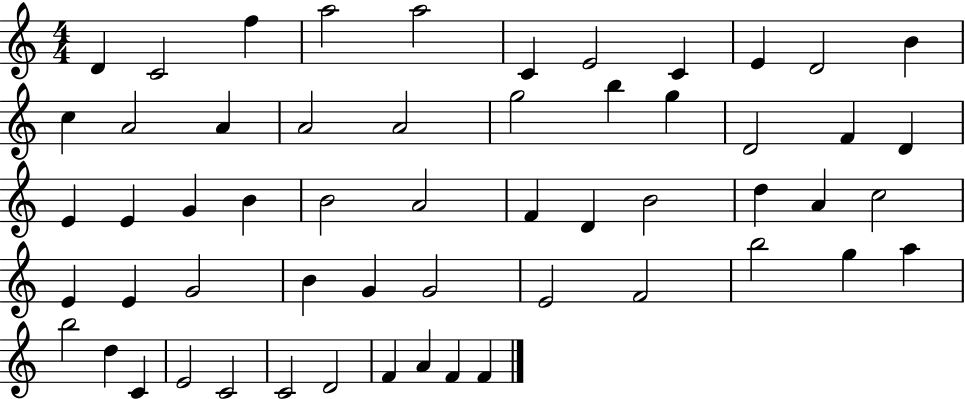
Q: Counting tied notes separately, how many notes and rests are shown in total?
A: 56